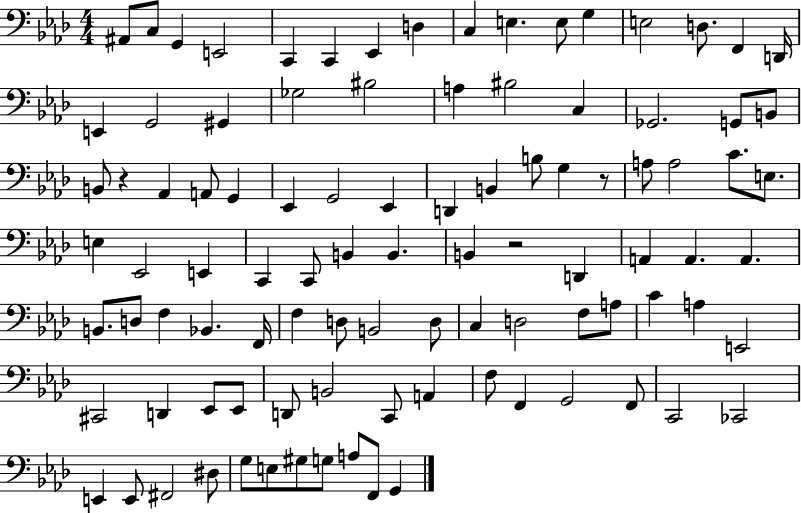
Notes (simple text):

A#2/e C3/e G2/q E2/h C2/q C2/q Eb2/q D3/q C3/q E3/q. E3/e G3/q E3/h D3/e. F2/q D2/s E2/q G2/h G#2/q Gb3/h B#3/h A3/q B#3/h C3/q Gb2/h. G2/e B2/e B2/e R/q Ab2/q A2/e G2/q Eb2/q G2/h Eb2/q D2/q B2/q B3/e G3/q R/e A3/e A3/h C4/e. E3/e. E3/q Eb2/h E2/q C2/q C2/e B2/q B2/q. B2/q R/h D2/q A2/q A2/q. A2/q. B2/e. D3/e F3/q Bb2/q. F2/s F3/q D3/e B2/h D3/e C3/q D3/h F3/e A3/e C4/q A3/q E2/h C#2/h D2/q Eb2/e Eb2/e D2/e B2/h C2/e A2/q F3/e F2/q G2/h F2/e C2/h Cb2/h E2/q E2/e F#2/h D#3/e G3/e E3/e G#3/e G3/e A3/e F2/e G2/q